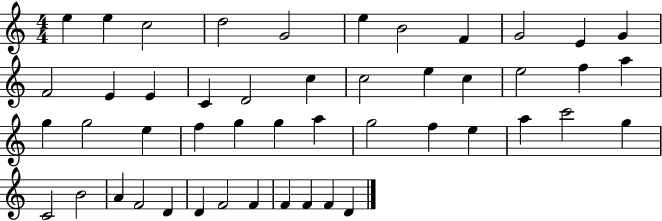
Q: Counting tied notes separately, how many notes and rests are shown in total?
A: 48